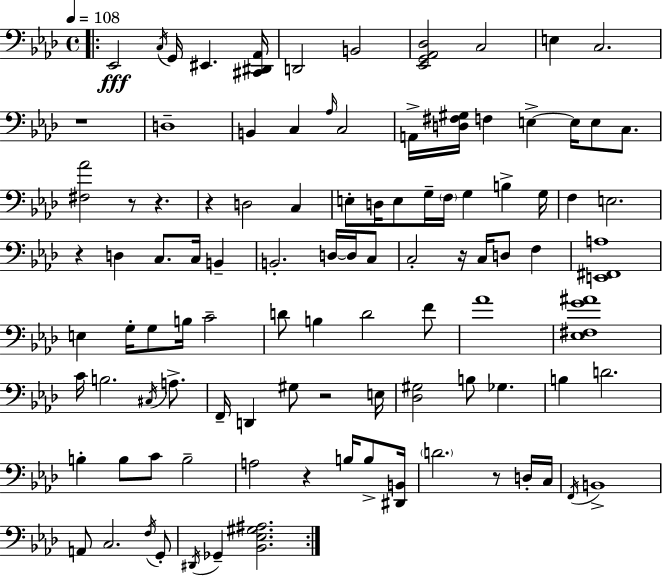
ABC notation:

X:1
T:
M:C
L:1/8
Q:1/4=108
K:Ab clef=bass
|: !fff!E,,4 {/C,/2} G,,/2 ^E,,3 [^C,,^D,,A,,]/2 | =D,,4 =B,,4 | [E,,G,,A,,D,]4 C,4 | =E,2 C,6 |
z8 | !tenuto!=D,8 | =B,,2 C,2 {A,/2} C,4 | !accent!=A,,/2 [=D,^F,^G,]/2 =F,2 !accent!=E,2- =E,/2 =E, C,3/2 |
[^F,A]4 z z3 | z2 =D,4 C,2 | .=E, =D,/2 =E, !tenuto!G,/2 F,/2 G,2 !accent!=B,2 G,/2 | F,2 =E,6 |
z2 =D,2 C,3/2 C,/2 !tenuto!=B,,2 | .=B,,6 =D,/2- =D,/2 C, | .C,4 z/2 C,/2 =D, F,2 | [=E,,^F,,=A,]8 |
=E,2 .G,/2 G, =B,/2 !tenuto!C4 | =D =B,2 =D4 F | A8 | [E,^F,G^A]8 |
C/2 =B,6 {/^C,/2} !accent!=A,3/2 | !tenuto!F,,/2 =D,,2 ^G, z4 =E,/2 | [D,^G,]4 =B, _G,3 | =B,2 =D6 |
.=B,2 =B, C !tenuto!=B,4 | =A,4 z2 =B,/2 !accent!=B, [^D,,=B,,]/2 | =D6 z .=D,/2 C,/2 | {/F,,/2} !accent!=B,,8 |
=A,, C,6 {/F,/2} .G,, | {/^D,,/2} !tenuto!_G,,2 [B,,E,^G,^A,]6 :|